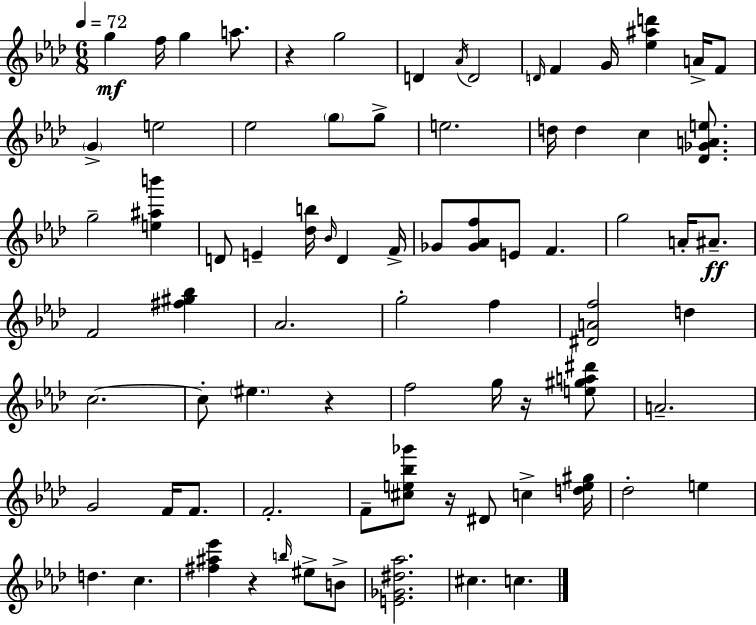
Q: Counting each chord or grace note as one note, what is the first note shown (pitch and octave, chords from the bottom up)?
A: G5